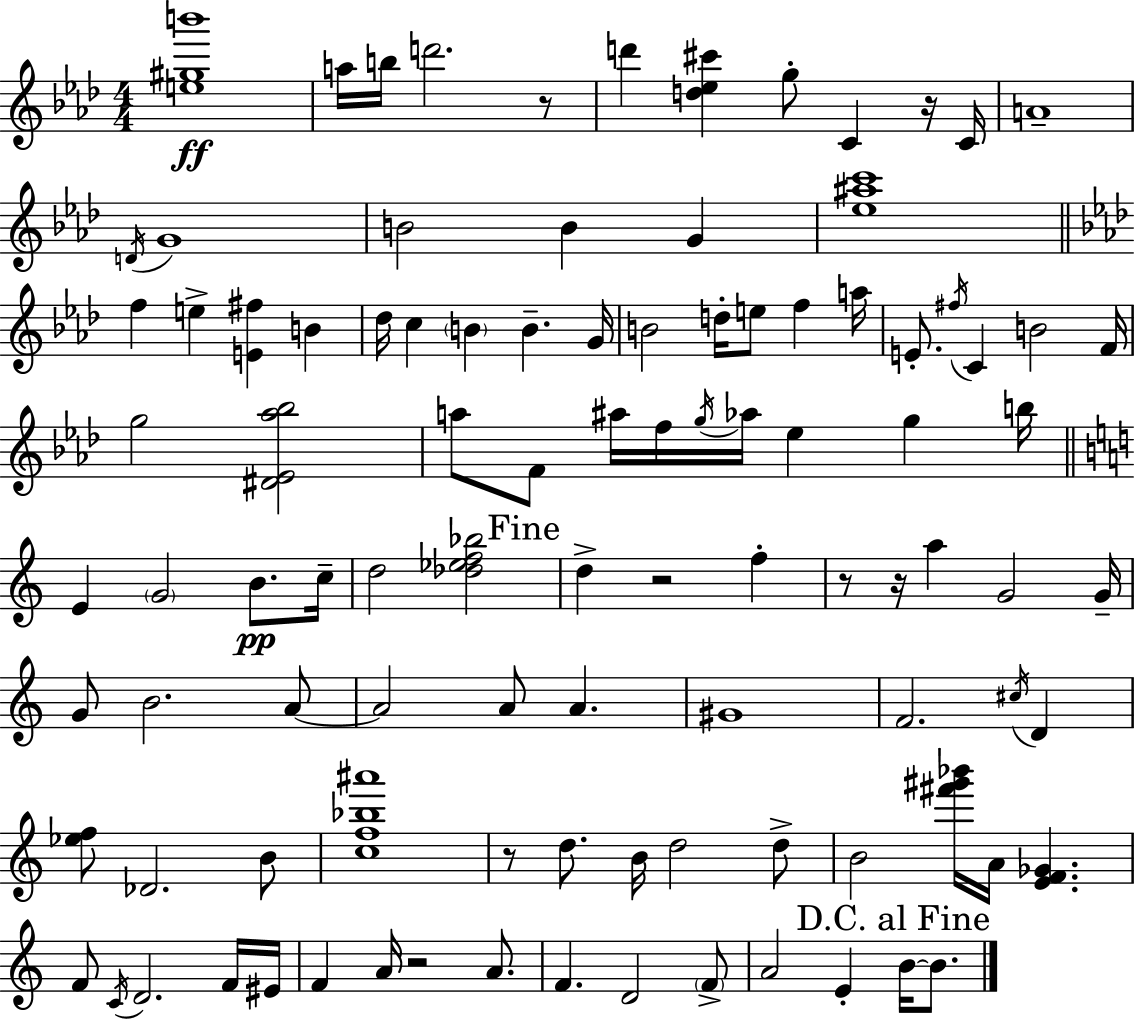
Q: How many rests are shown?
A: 7